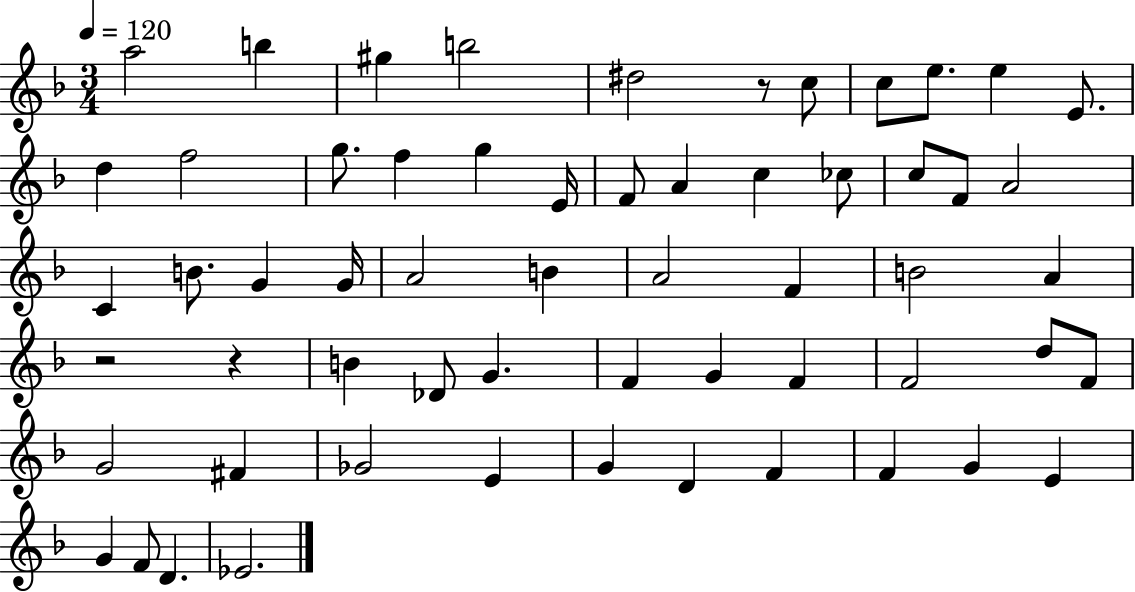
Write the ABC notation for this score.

X:1
T:
M:3/4
L:1/8
Q:1/4=120
K:F
a4 =b2 | ^g2 =b4 | ^d4 z c | c e3/2 e2 E3/2 |
d2 f4 | g3/2 f2 g2 E/2 | F A2 c2 _c | c F A4 |
C2 =B3/2 G2 G/2 | A4 =B2 | A4 F2 | =B4 A2 |
z4 z2 | =B2 _D G3 | F2 G2 F2 | F4 d F |
G4 ^F2 | _G4 E2 | G2 D2 F2 | F2 G2 E2 |
G2 F D3 | _E6 |]